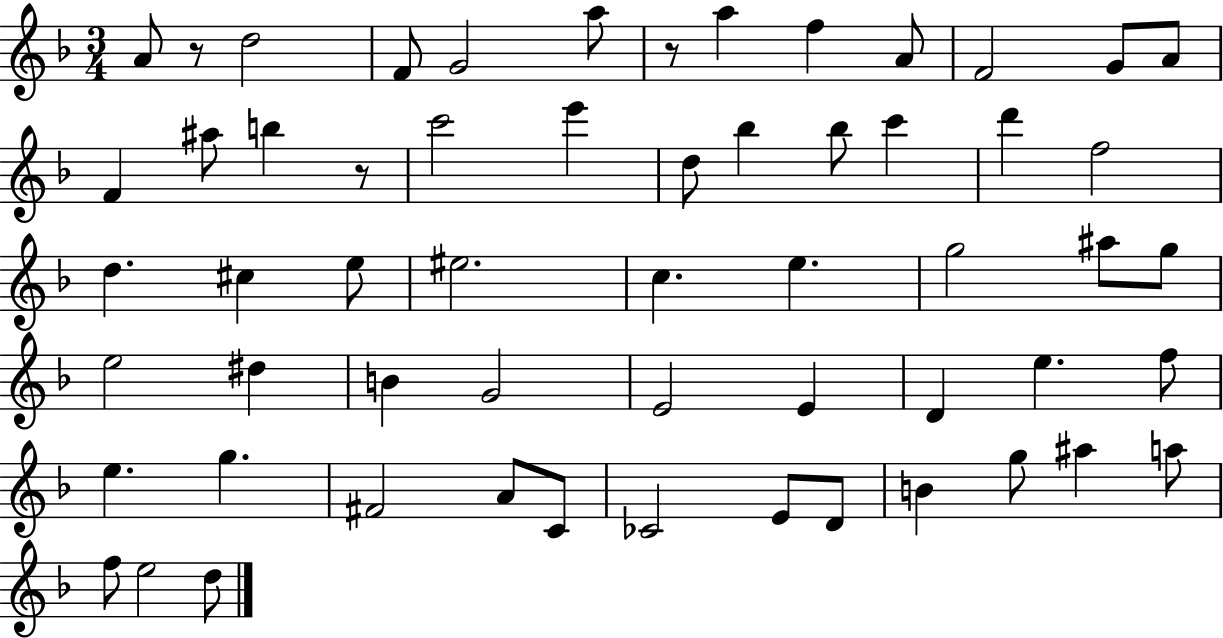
A4/e R/e D5/h F4/e G4/h A5/e R/e A5/q F5/q A4/e F4/h G4/e A4/e F4/q A#5/e B5/q R/e C6/h E6/q D5/e Bb5/q Bb5/e C6/q D6/q F5/h D5/q. C#5/q E5/e E#5/h. C5/q. E5/q. G5/h A#5/e G5/e E5/h D#5/q B4/q G4/h E4/h E4/q D4/q E5/q. F5/e E5/q. G5/q. F#4/h A4/e C4/e Cb4/h E4/e D4/e B4/q G5/e A#5/q A5/e F5/e E5/h D5/e